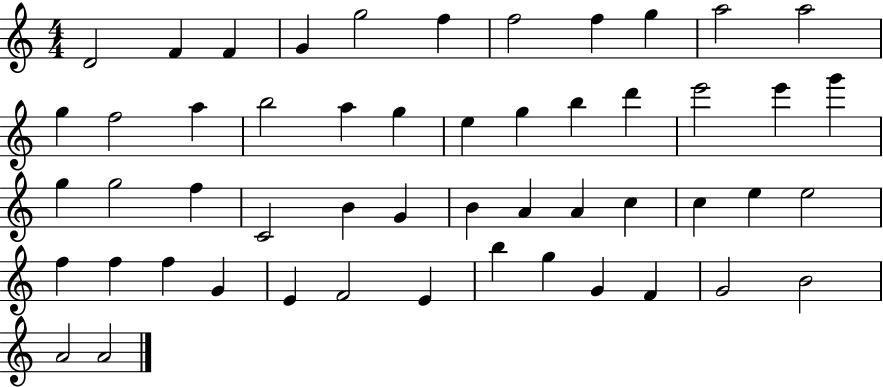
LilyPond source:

{
  \clef treble
  \numericTimeSignature
  \time 4/4
  \key c \major
  d'2 f'4 f'4 | g'4 g''2 f''4 | f''2 f''4 g''4 | a''2 a''2 | \break g''4 f''2 a''4 | b''2 a''4 g''4 | e''4 g''4 b''4 d'''4 | e'''2 e'''4 g'''4 | \break g''4 g''2 f''4 | c'2 b'4 g'4 | b'4 a'4 a'4 c''4 | c''4 e''4 e''2 | \break f''4 f''4 f''4 g'4 | e'4 f'2 e'4 | b''4 g''4 g'4 f'4 | g'2 b'2 | \break a'2 a'2 | \bar "|."
}